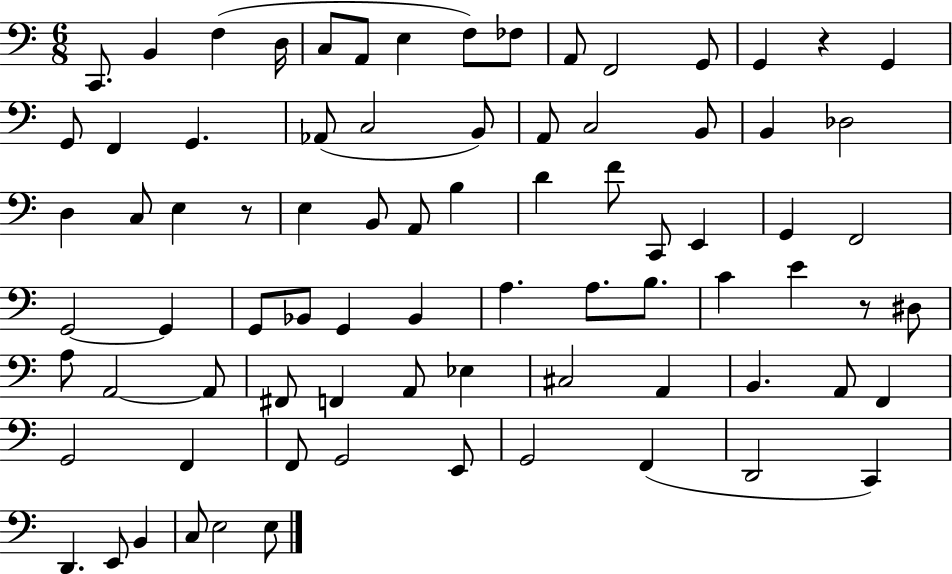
X:1
T:
M:6/8
L:1/8
K:C clef=bass
C,,3/2 B,,2 (F,2 D,/2 | C, A,, E,2 F,) _F, | A,, F,,4 G,, | G,,2 z2 G,,2 |
G,, F,,2 G,,3 | (_A,, C,4 B,,) | A,, C,4 B,, | B,,2 _D,4 |
D,2 C, E,2 z | E,2 B,, A,, B,2 | D2 F C,, E,,2 | G,,2 F,,4 |
G,,4- G,,2 | G,, _B,, G,,2 _B,,2 | A,3 A,3/2 B,3/2 | C2 E2 z ^D, |
A, A,,4- A,, | ^F,, =F,,2 A,, _E,2 | ^C,4 A,,2 | B,,3 A,, F,,2 |
G,,4 F,,2 | F,, G,,4 E,, | G,,4 (F,,2 | D,,4 C,,2) |
D,,3 E,, B,,2 | C, E,4 E, |]